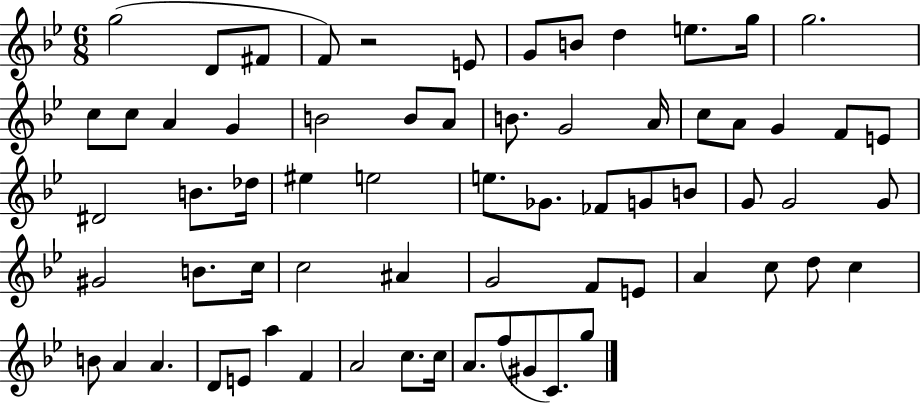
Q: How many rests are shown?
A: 1